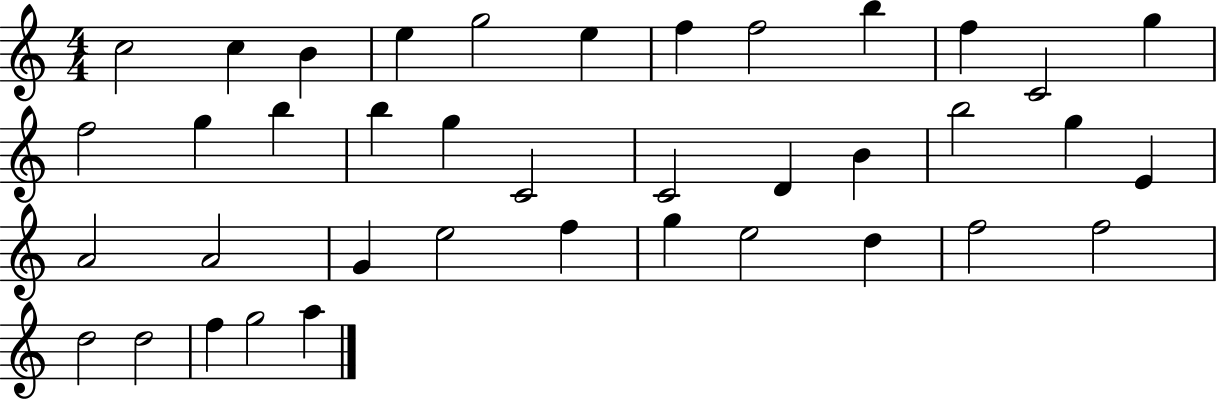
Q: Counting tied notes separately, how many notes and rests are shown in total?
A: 39